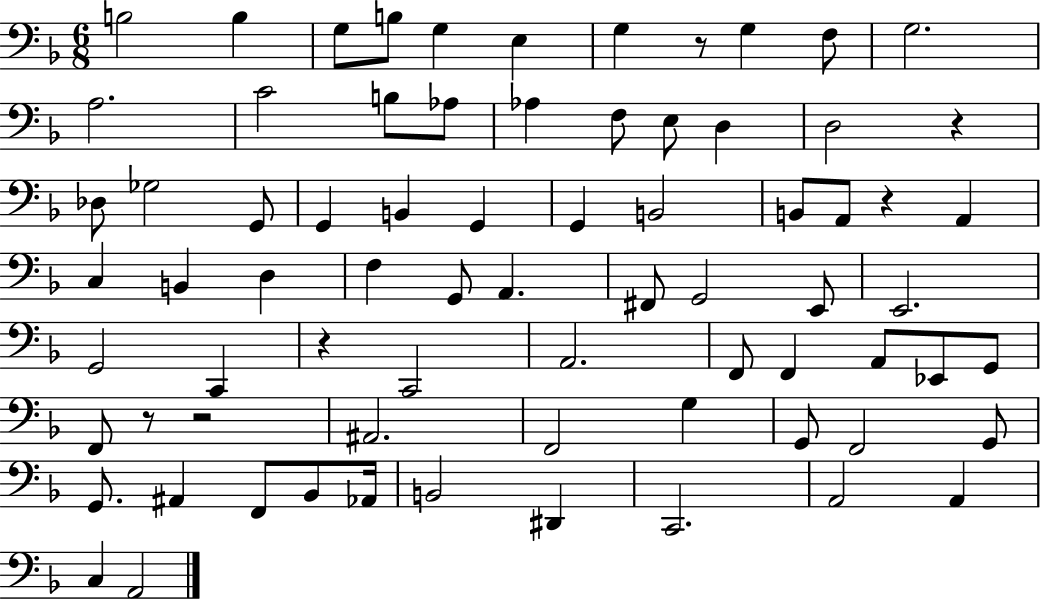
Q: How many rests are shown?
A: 6